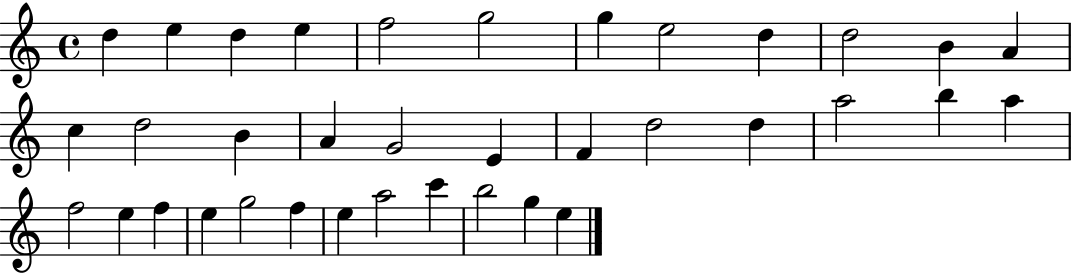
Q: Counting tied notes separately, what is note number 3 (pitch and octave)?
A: D5